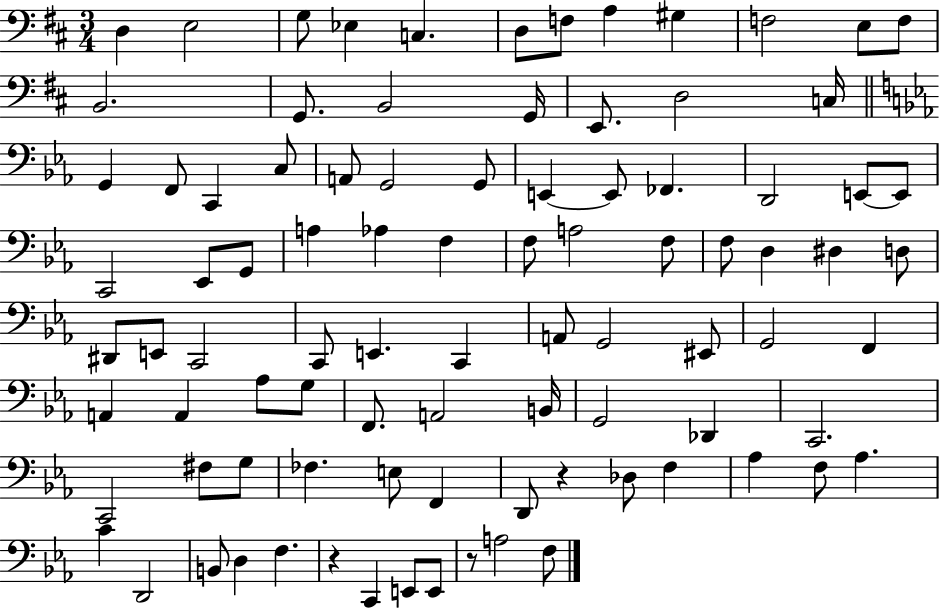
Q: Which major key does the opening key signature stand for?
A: D major